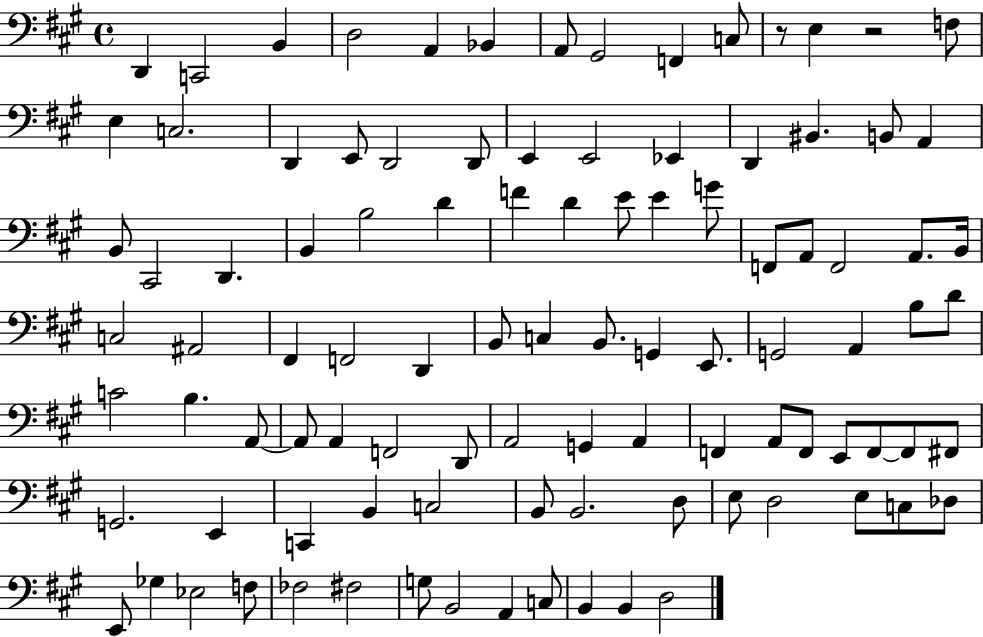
{
  \clef bass
  \time 4/4
  \defaultTimeSignature
  \key a \major
  d,4 c,2 b,4 | d2 a,4 bes,4 | a,8 gis,2 f,4 c8 | r8 e4 r2 f8 | \break e4 c2. | d,4 e,8 d,2 d,8 | e,4 e,2 ees,4 | d,4 bis,4. b,8 a,4 | \break b,8 cis,2 d,4. | b,4 b2 d'4 | f'4 d'4 e'8 e'4 g'8 | f,8 a,8 f,2 a,8. b,16 | \break c2 ais,2 | fis,4 f,2 d,4 | b,8 c4 b,8. g,4 e,8. | g,2 a,4 b8 d'8 | \break c'2 b4. a,8~ | a,8 a,4 f,2 d,8 | a,2 g,4 a,4 | f,4 a,8 f,8 e,8 f,8~ f,8 fis,8 | \break g,2. e,4 | c,4 b,4 c2 | b,8 b,2. d8 | e8 d2 e8 c8 des8 | \break e,8 ges4 ees2 f8 | fes2 fis2 | g8 b,2 a,4 c8 | b,4 b,4 d2 | \break \bar "|."
}